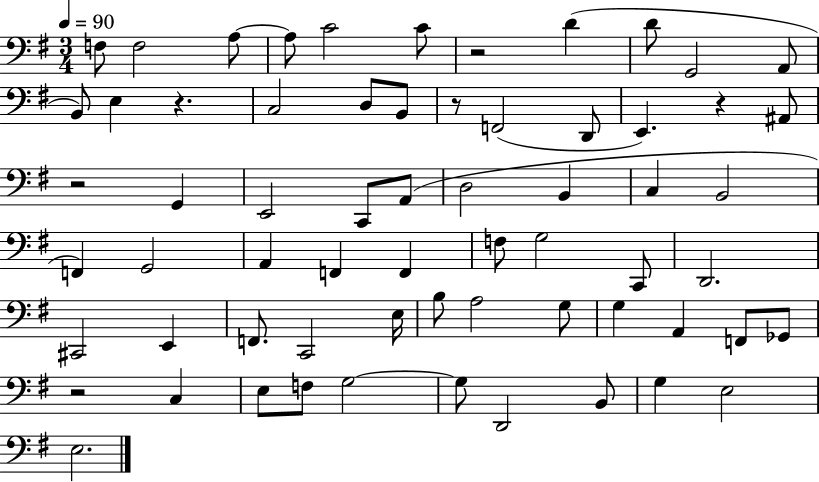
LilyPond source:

{
  \clef bass
  \numericTimeSignature
  \time 3/4
  \key g \major
  \tempo 4 = 90
  f8 f2 a8~ | a8 c'2 c'8 | r2 d'4( | d'8 g,2 a,8 | \break b,8) e4 r4. | c2 d8 b,8 | r8 f,2( d,8 | e,4.) r4 ais,8 | \break r2 g,4 | e,2 c,8 a,8( | d2 b,4 | c4 b,2 | \break f,4) g,2 | a,4 f,4 f,4 | f8 g2 c,8 | d,2. | \break cis,2 e,4 | f,8. c,2 e16 | b8 a2 g8 | g4 a,4 f,8 ges,8 | \break r2 c4 | e8 f8 g2~ | g8 d,2 b,8 | g4 e2 | \break e2. | \bar "|."
}